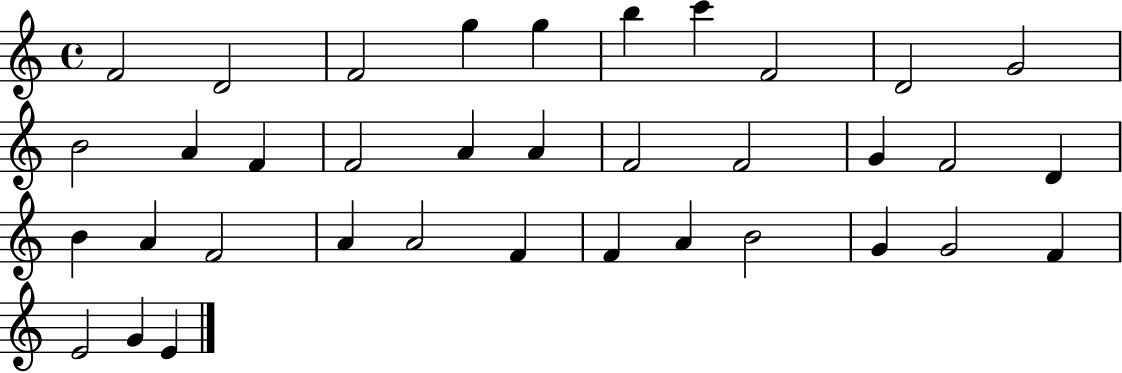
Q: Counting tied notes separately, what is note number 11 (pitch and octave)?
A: B4